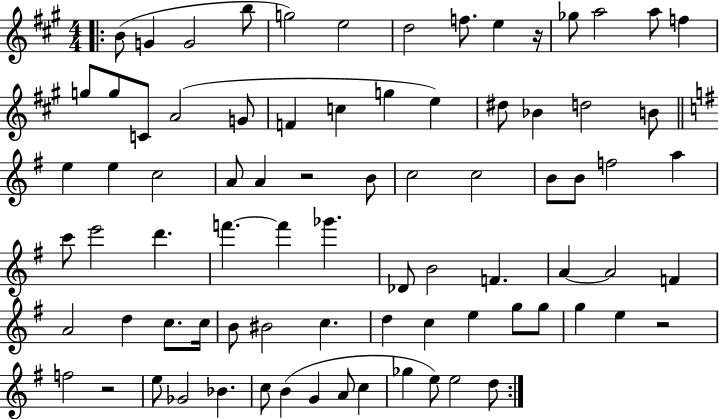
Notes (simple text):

B4/e G4/q G4/h B5/e G5/h E5/h D5/h F5/e. E5/q R/s Gb5/e A5/h A5/e F5/q G5/e G5/e C4/e A4/h G4/e F4/q C5/q G5/q E5/q D#5/e Bb4/q D5/h B4/e E5/q E5/q C5/h A4/e A4/q R/h B4/e C5/h C5/h B4/e B4/e F5/h A5/q C6/e E6/h D6/q. F6/q. F6/q Gb6/q. Db4/e B4/h F4/q. A4/q A4/h F4/q A4/h D5/q C5/e. C5/s B4/e B#4/h C5/q. D5/q C5/q E5/q G5/e G5/e G5/q E5/q R/h F5/h R/h E5/e Gb4/h Bb4/q. C5/e B4/q G4/q A4/e C5/q Gb5/q E5/e E5/h D5/e